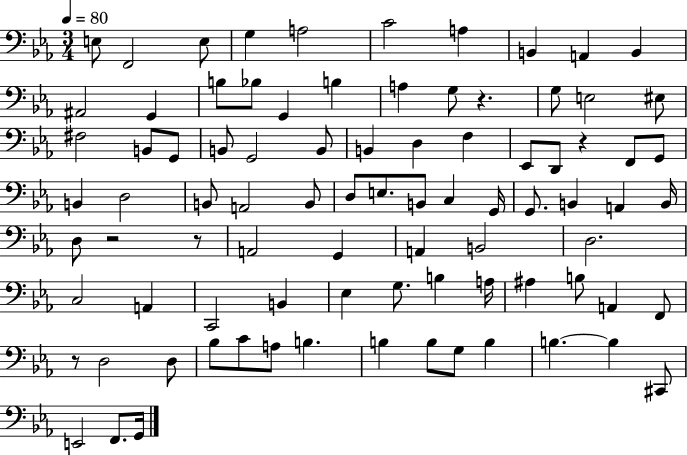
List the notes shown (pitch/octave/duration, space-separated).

E3/e F2/h E3/e G3/q A3/h C4/h A3/q B2/q A2/q B2/q A#2/h G2/q B3/e Bb3/e G2/q B3/q A3/q G3/e R/q. G3/e E3/h E#3/e F#3/h B2/e G2/e B2/e G2/h B2/e B2/q D3/q F3/q Eb2/e D2/e R/q F2/e G2/e B2/q D3/h B2/e A2/h B2/e D3/e E3/e. B2/e C3/q G2/s G2/e. B2/q A2/q B2/s D3/e R/h R/e A2/h G2/q A2/q B2/h D3/h. C3/h A2/q C2/h B2/q Eb3/q G3/e. B3/q A3/s A#3/q B3/e A2/q F2/e R/e D3/h D3/e Bb3/e C4/e A3/e B3/q. B3/q B3/e G3/e B3/q B3/q. B3/q C#2/e E2/h F2/e. G2/s